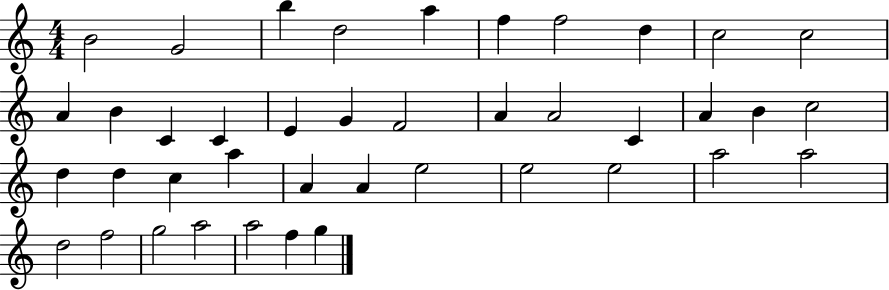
{
  \clef treble
  \numericTimeSignature
  \time 4/4
  \key c \major
  b'2 g'2 | b''4 d''2 a''4 | f''4 f''2 d''4 | c''2 c''2 | \break a'4 b'4 c'4 c'4 | e'4 g'4 f'2 | a'4 a'2 c'4 | a'4 b'4 c''2 | \break d''4 d''4 c''4 a''4 | a'4 a'4 e''2 | e''2 e''2 | a''2 a''2 | \break d''2 f''2 | g''2 a''2 | a''2 f''4 g''4 | \bar "|."
}